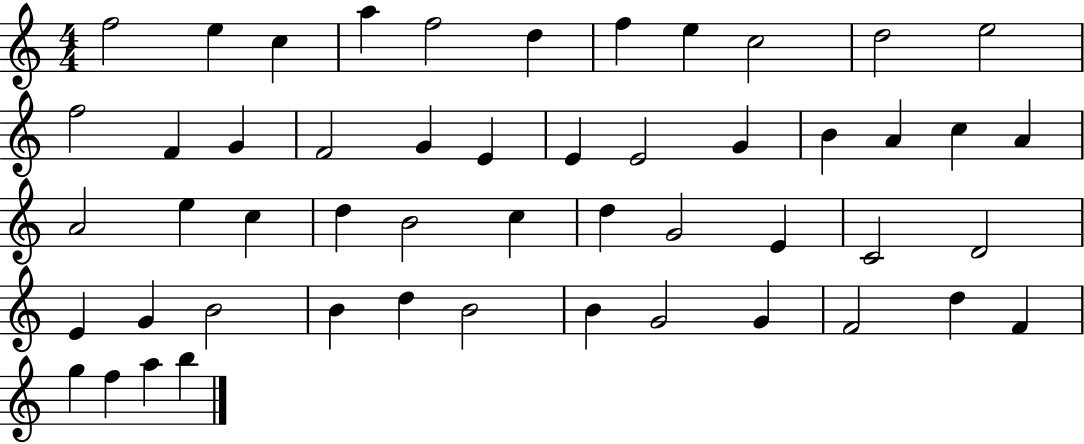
X:1
T:
M:4/4
L:1/8
K:C
f4 e2 c2 | a2 f4 d2 | f2 e2 c4 | d4 e4 |
f4 F2 G2 | F4 G2 E2 | E2 E4 G2 | B2 A2 c2 A2 |
A4 e2 c2 | d2 B4 c2 | d2 G4 E2 | C4 D4 |
E2 G2 B4 | B2 d2 B4 | B2 G4 G2 | F4 d2 F2 |
g2 f2 a2 b2 |]